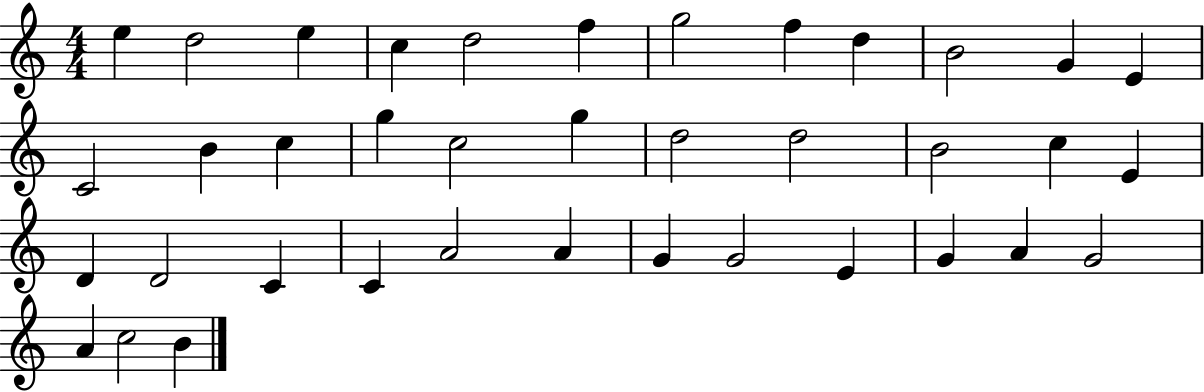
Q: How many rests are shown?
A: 0